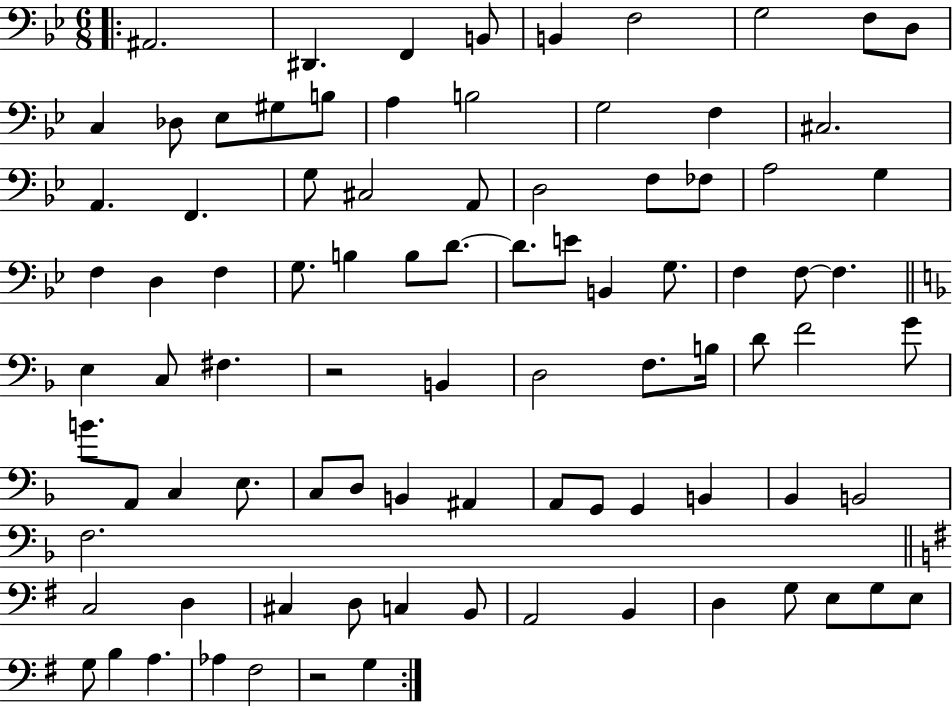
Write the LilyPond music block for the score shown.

{
  \clef bass
  \numericTimeSignature
  \time 6/8
  \key bes \major
  \repeat volta 2 { \bar ".|:" ais,2. | dis,4. f,4 b,8 | b,4 f2 | g2 f8 d8 | \break c4 des8 ees8 gis8 b8 | a4 b2 | g2 f4 | cis2. | \break a,4. f,4. | g8 cis2 a,8 | d2 f8 fes8 | a2 g4 | \break f4 d4 f4 | g8. b4 b8 d'8.~ | d'8. e'8 b,4 g8. | f4 f8~ f4. | \break \bar "||" \break \key f \major e4 c8 fis4. | r2 b,4 | d2 f8. b16 | d'8 f'2 g'8 | \break b'8. a,8 c4 e8. | c8 d8 b,4 ais,4 | a,8 g,8 g,4 b,4 | bes,4 b,2 | \break f2. | \bar "||" \break \key g \major c2 d4 | cis4 d8 c4 b,8 | a,2 b,4 | d4 g8 e8 g8 e8 | \break g8 b4 a4. | aes4 fis2 | r2 g4 | }
}